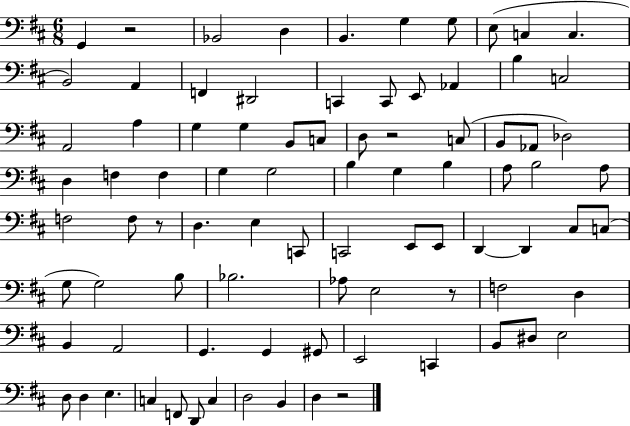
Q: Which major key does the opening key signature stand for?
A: D major